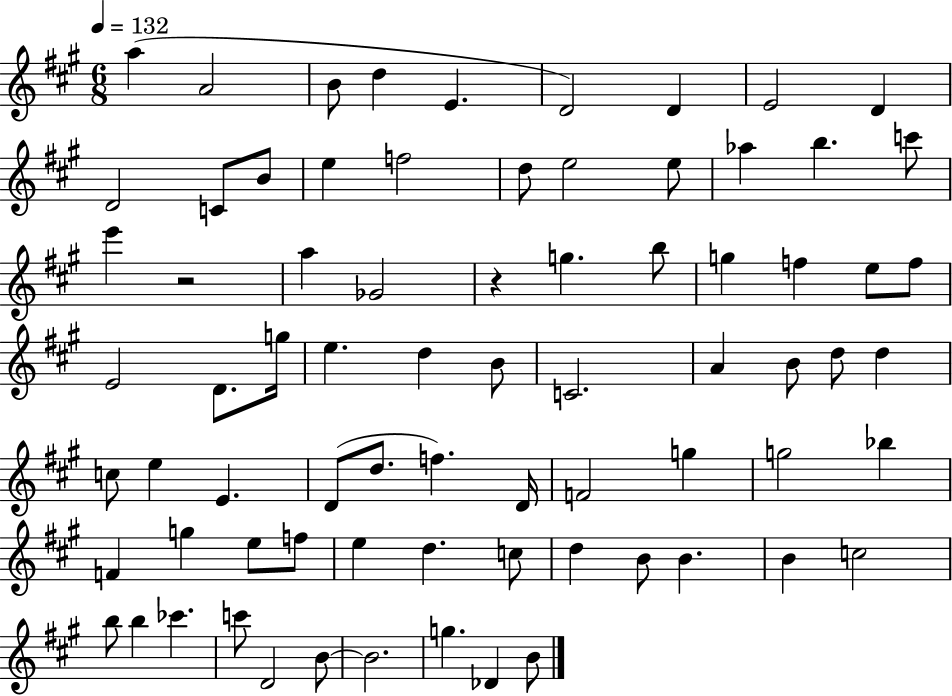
A5/q A4/h B4/e D5/q E4/q. D4/h D4/q E4/h D4/q D4/h C4/e B4/e E5/q F5/h D5/e E5/h E5/e Ab5/q B5/q. C6/e E6/q R/h A5/q Gb4/h R/q G5/q. B5/e G5/q F5/q E5/e F5/e E4/h D4/e. G5/s E5/q. D5/q B4/e C4/h. A4/q B4/e D5/e D5/q C5/e E5/q E4/q. D4/e D5/e. F5/q. D4/s F4/h G5/q G5/h Bb5/q F4/q G5/q E5/e F5/e E5/q D5/q. C5/e D5/q B4/e B4/q. B4/q C5/h B5/e B5/q Cb6/q. C6/e D4/h B4/e B4/h. G5/q. Db4/q B4/e